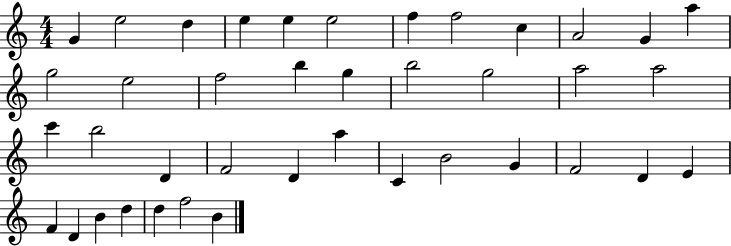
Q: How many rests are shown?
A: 0